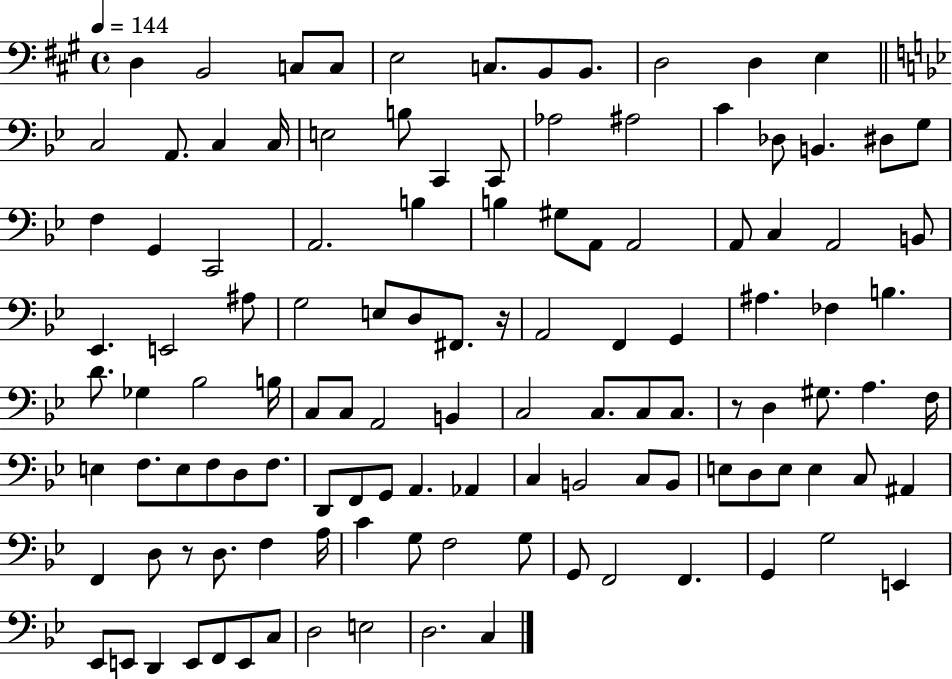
D3/q B2/h C3/e C3/e E3/h C3/e. B2/e B2/e. D3/h D3/q E3/q C3/h A2/e. C3/q C3/s E3/h B3/e C2/q C2/e Ab3/h A#3/h C4/q Db3/e B2/q. D#3/e G3/e F3/q G2/q C2/h A2/h. B3/q B3/q G#3/e A2/e A2/h A2/e C3/q A2/h B2/e Eb2/q. E2/h A#3/e G3/h E3/e D3/e F#2/e. R/s A2/h F2/q G2/q A#3/q. Fb3/q B3/q. D4/e. Gb3/q Bb3/h B3/s C3/e C3/e A2/h B2/q C3/h C3/e. C3/e C3/e. R/e D3/q G#3/e. A3/q. F3/s E3/q F3/e. E3/e F3/e D3/e F3/e. D2/e F2/e G2/e A2/q. Ab2/q C3/q B2/h C3/e B2/e E3/e D3/e E3/e E3/q C3/e A#2/q F2/q D3/e R/e D3/e. F3/q A3/s C4/q G3/e F3/h G3/e G2/e F2/h F2/q. G2/q G3/h E2/q Eb2/e E2/e D2/q E2/e F2/e E2/e C3/e D3/h E3/h D3/h. C3/q